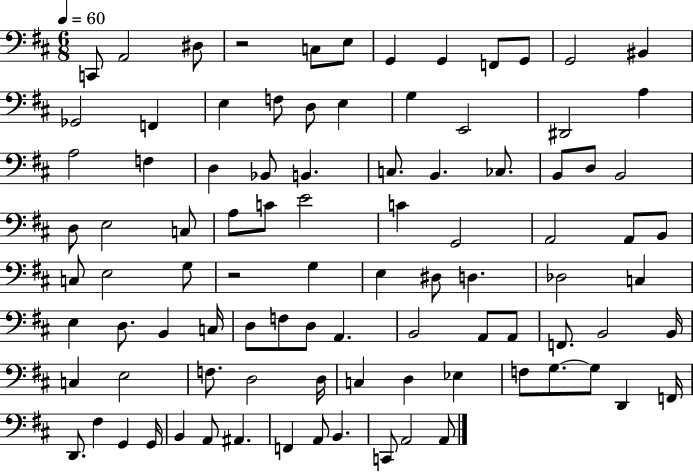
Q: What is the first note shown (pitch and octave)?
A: C2